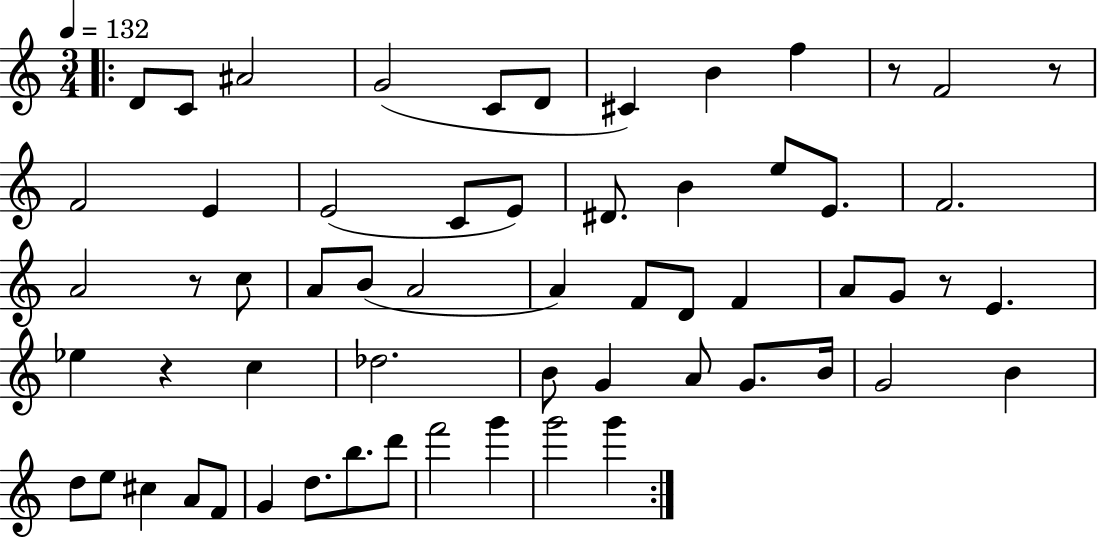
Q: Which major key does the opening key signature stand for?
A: C major